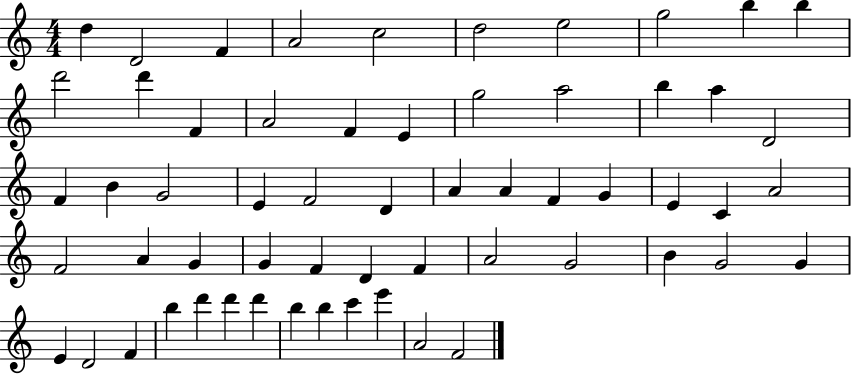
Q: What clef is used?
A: treble